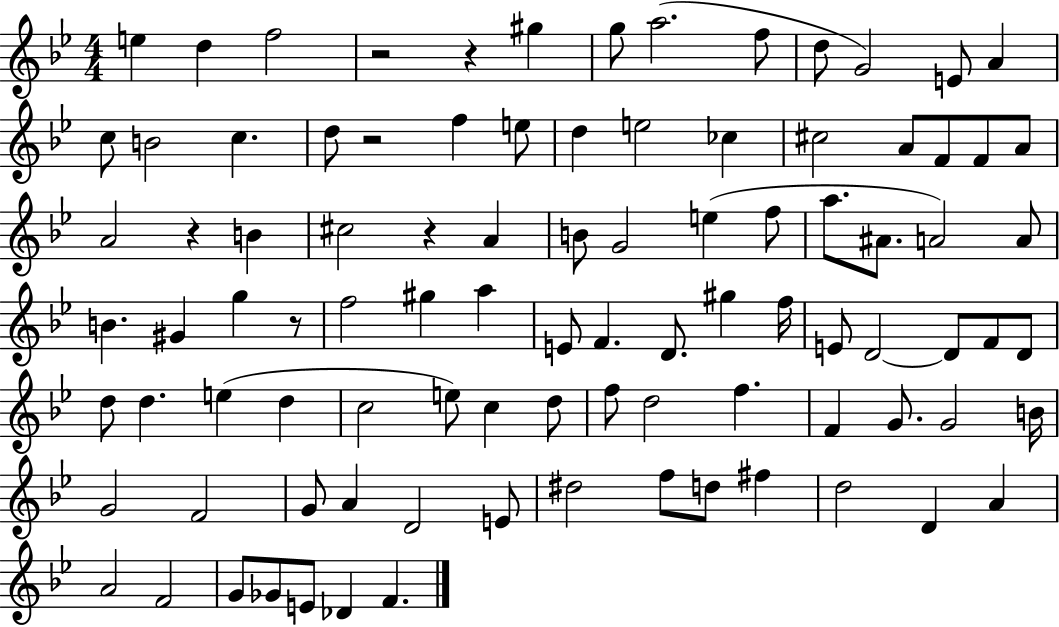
E5/q D5/q F5/h R/h R/q G#5/q G5/e A5/h. F5/e D5/e G4/h E4/e A4/q C5/e B4/h C5/q. D5/e R/h F5/q E5/e D5/q E5/h Cb5/q C#5/h A4/e F4/e F4/e A4/e A4/h R/q B4/q C#5/h R/q A4/q B4/e G4/h E5/q F5/e A5/e. A#4/e. A4/h A4/e B4/q. G#4/q G5/q R/e F5/h G#5/q A5/q E4/e F4/q. D4/e. G#5/q F5/s E4/e D4/h D4/e F4/e D4/e D5/e D5/q. E5/q D5/q C5/h E5/e C5/q D5/e F5/e D5/h F5/q. F4/q G4/e. G4/h B4/s G4/h F4/h G4/e A4/q D4/h E4/e D#5/h F5/e D5/e F#5/q D5/h D4/q A4/q A4/h F4/h G4/e Gb4/e E4/e Db4/q F4/q.